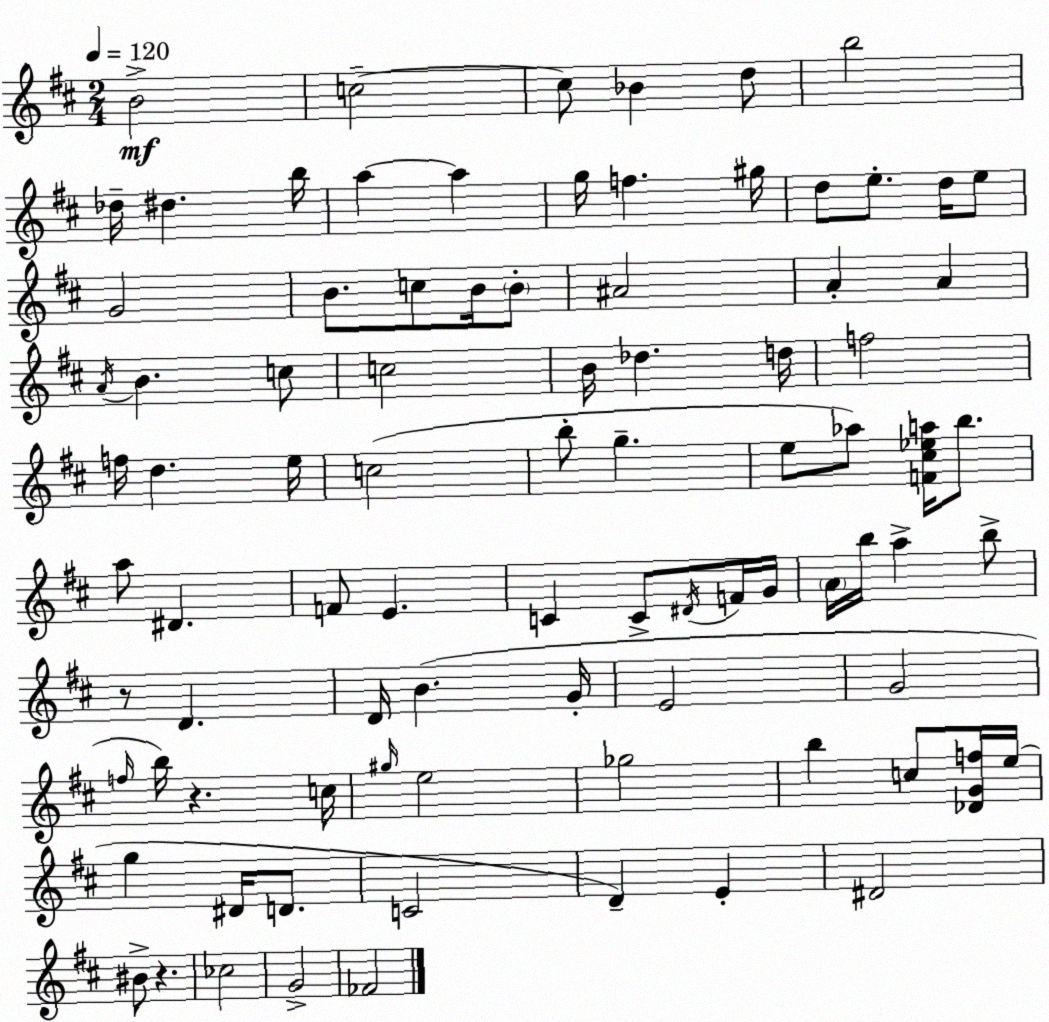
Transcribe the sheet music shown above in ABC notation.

X:1
T:
M:2/4
L:1/8
Q:1/4=120
K:D
!mf!!accent!B4 | !tenuto!=c4- | =c _B2 d | b4 |
!tenuto!_d/2 ^d3 b/2 | a2- a2 | g/2 =f3 ^g/2 | d .e3/2 d/2 e |
G4 | B3/2 =c B/2 .B | ^A4 | .A2 A2 |
{/A/2} B3 =c | =c4 | B/2 _d3 =d/2 | =f4 |
=f/2 d3 e/2 | (=c4 | .b !tenuto!g3 | e _a) [=Fc_e=a]/2 b3/2 |
a ^D3 | =F E3 | =C2 !accent!=C {/^D/2} =F/2 G/2 | A/2 b/2 !accent!a2 !accent!b |
z D3 | D/2 (B3 .G/2 | E4 | G4 |
{=f/2} b/2) z3 =c/2 | {^g/2} e4 | _g4 | b2 =c [_DG=f]/2 (e/2 |
g2 ^D/2 =D3/2 | =C4 | !tenuto!D2) .E2 | ^D4 |
!accent!^B z3 | _c4 | !accent!G4 | _F4 |]